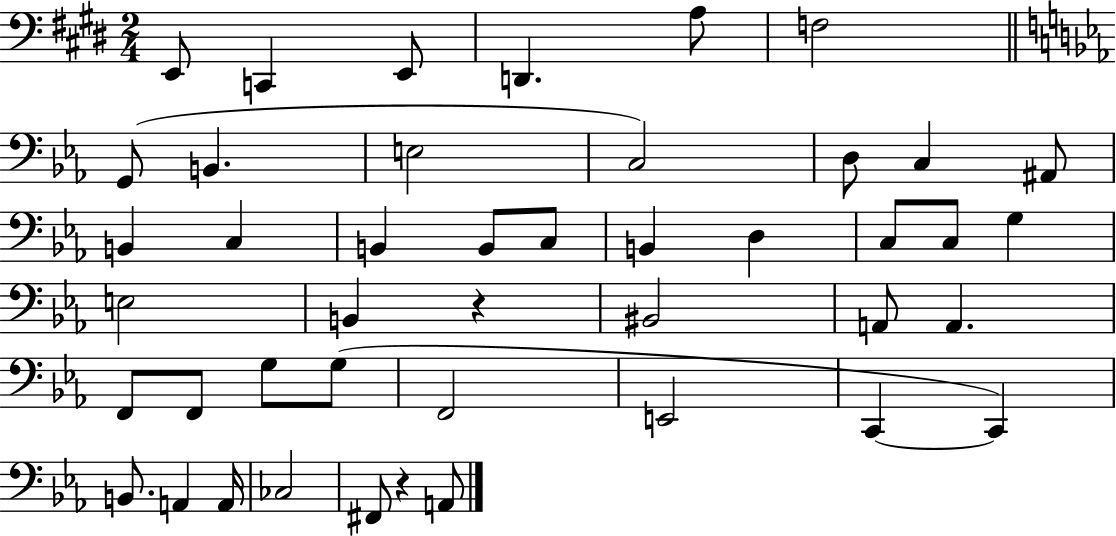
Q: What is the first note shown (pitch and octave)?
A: E2